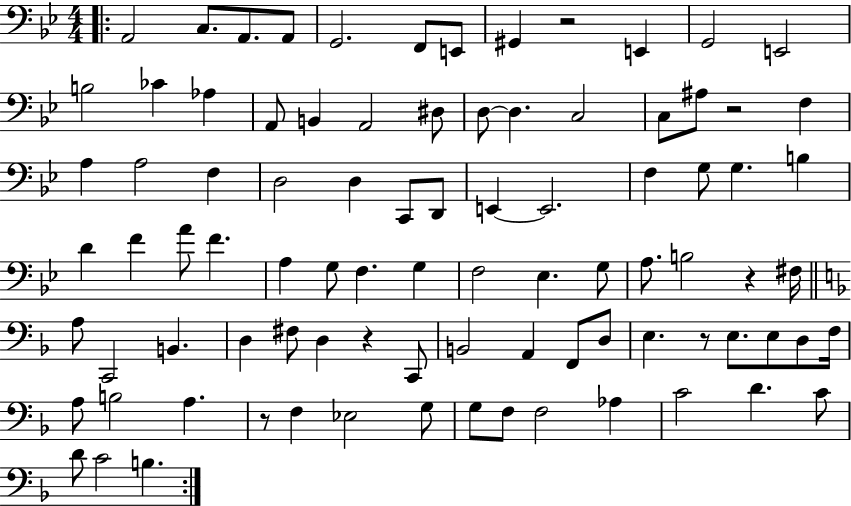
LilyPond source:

{
  \clef bass
  \numericTimeSignature
  \time 4/4
  \key bes \major
  \repeat volta 2 { \bar ".|:" a,2 c8. a,8. a,8 | g,2. f,8 e,8 | gis,4 r2 e,4 | g,2 e,2 | \break b2 ces'4 aes4 | a,8 b,4 a,2 dis8 | d8~ d4. c2 | c8 ais8 r2 f4 | \break a4 a2 f4 | d2 d4 c,8 d,8 | e,4~ e,2. | f4 g8 g4. b4 | \break d'4 f'4 a'8 f'4. | a4 g8 f4. g4 | f2 ees4. g8 | a8. b2 r4 fis16 | \break \bar "||" \break \key f \major a8 c,2 b,4. | d4 fis8 d4 r4 c,8 | b,2 a,4 f,8 d8 | e4. r8 e8. e8 d8 f16 | \break a8 b2 a4. | r8 f4 ees2 g8 | g8 f8 f2 aes4 | c'2 d'4. c'8 | \break d'8 c'2 b4. | }
}